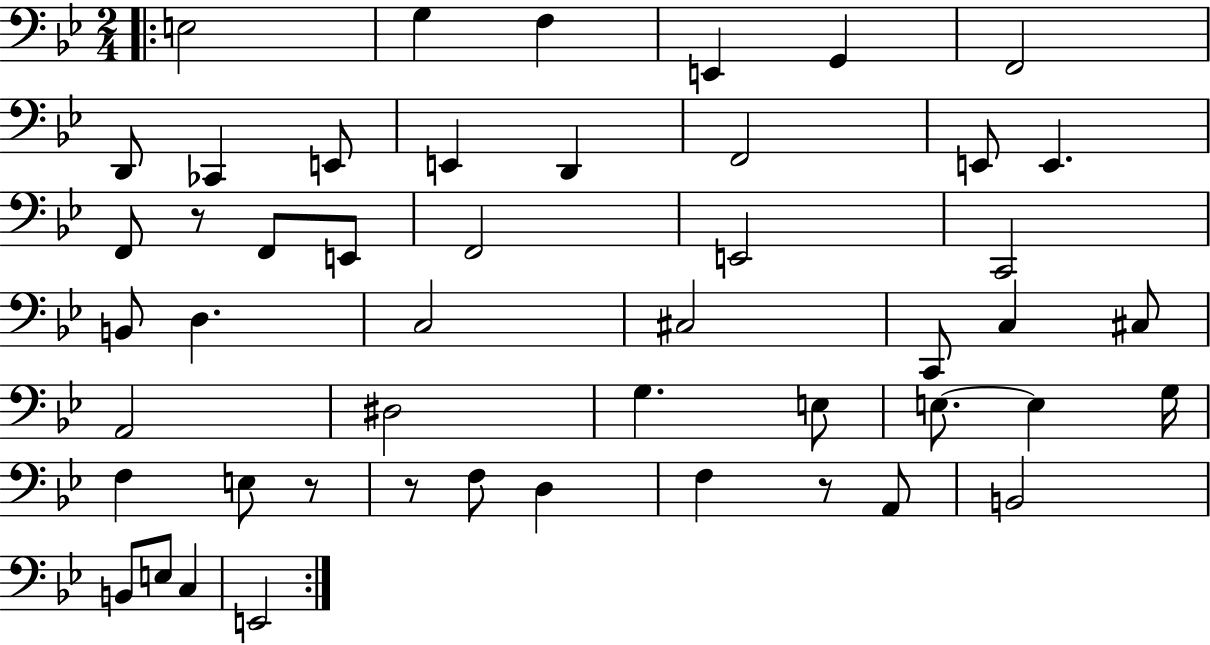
X:1
T:
M:2/4
L:1/8
K:Bb clef=bass
|: =E,4 | G,2 F,2 | =E,,2 G,,2 | F,,4 |
D,, _C,,2 =E,, | =E,,2 D,,2 | F,,4 | =E,, =E,,3 |
F,, z F,, =E,, | F,,4 | =E,,4 | C,,4 |
=B,, D,3 | C,4 | ^C,4 | C,, C,2 ^C, |
A,,4 | ^D,4 | G,3 =E, | =E,3/2- =E,2 G,/2 |
F,2 =E, z | z F, D,2 | F,2 z A,, | =B,,4 |
=B,, =E, C,2 | =E,,4 :|